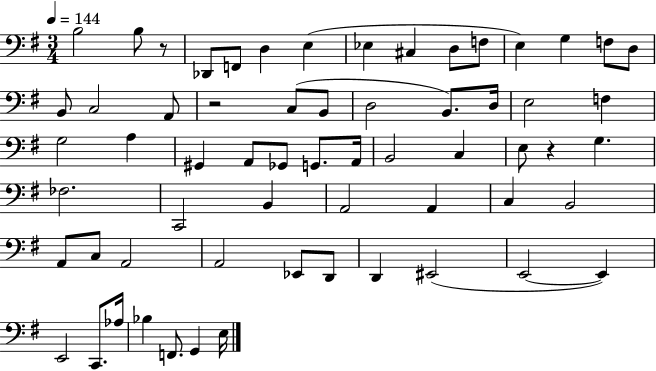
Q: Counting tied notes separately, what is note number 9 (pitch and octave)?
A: D3